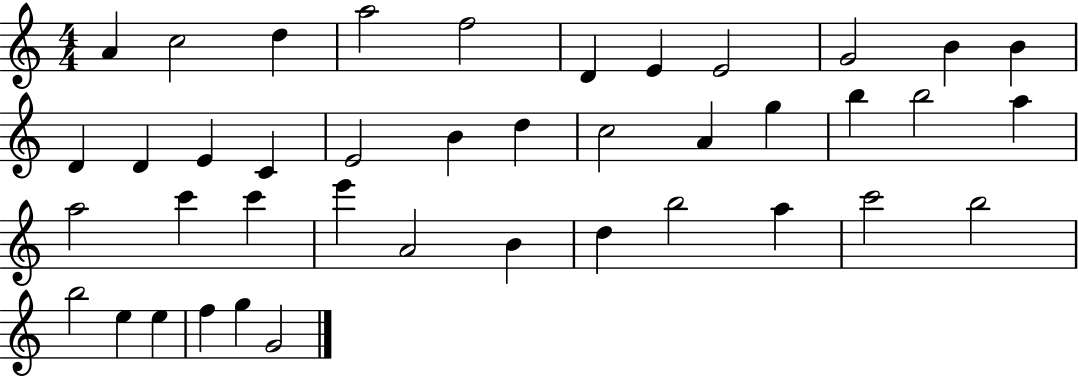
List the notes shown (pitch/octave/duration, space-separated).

A4/q C5/h D5/q A5/h F5/h D4/q E4/q E4/h G4/h B4/q B4/q D4/q D4/q E4/q C4/q E4/h B4/q D5/q C5/h A4/q G5/q B5/q B5/h A5/q A5/h C6/q C6/q E6/q A4/h B4/q D5/q B5/h A5/q C6/h B5/h B5/h E5/q E5/q F5/q G5/q G4/h